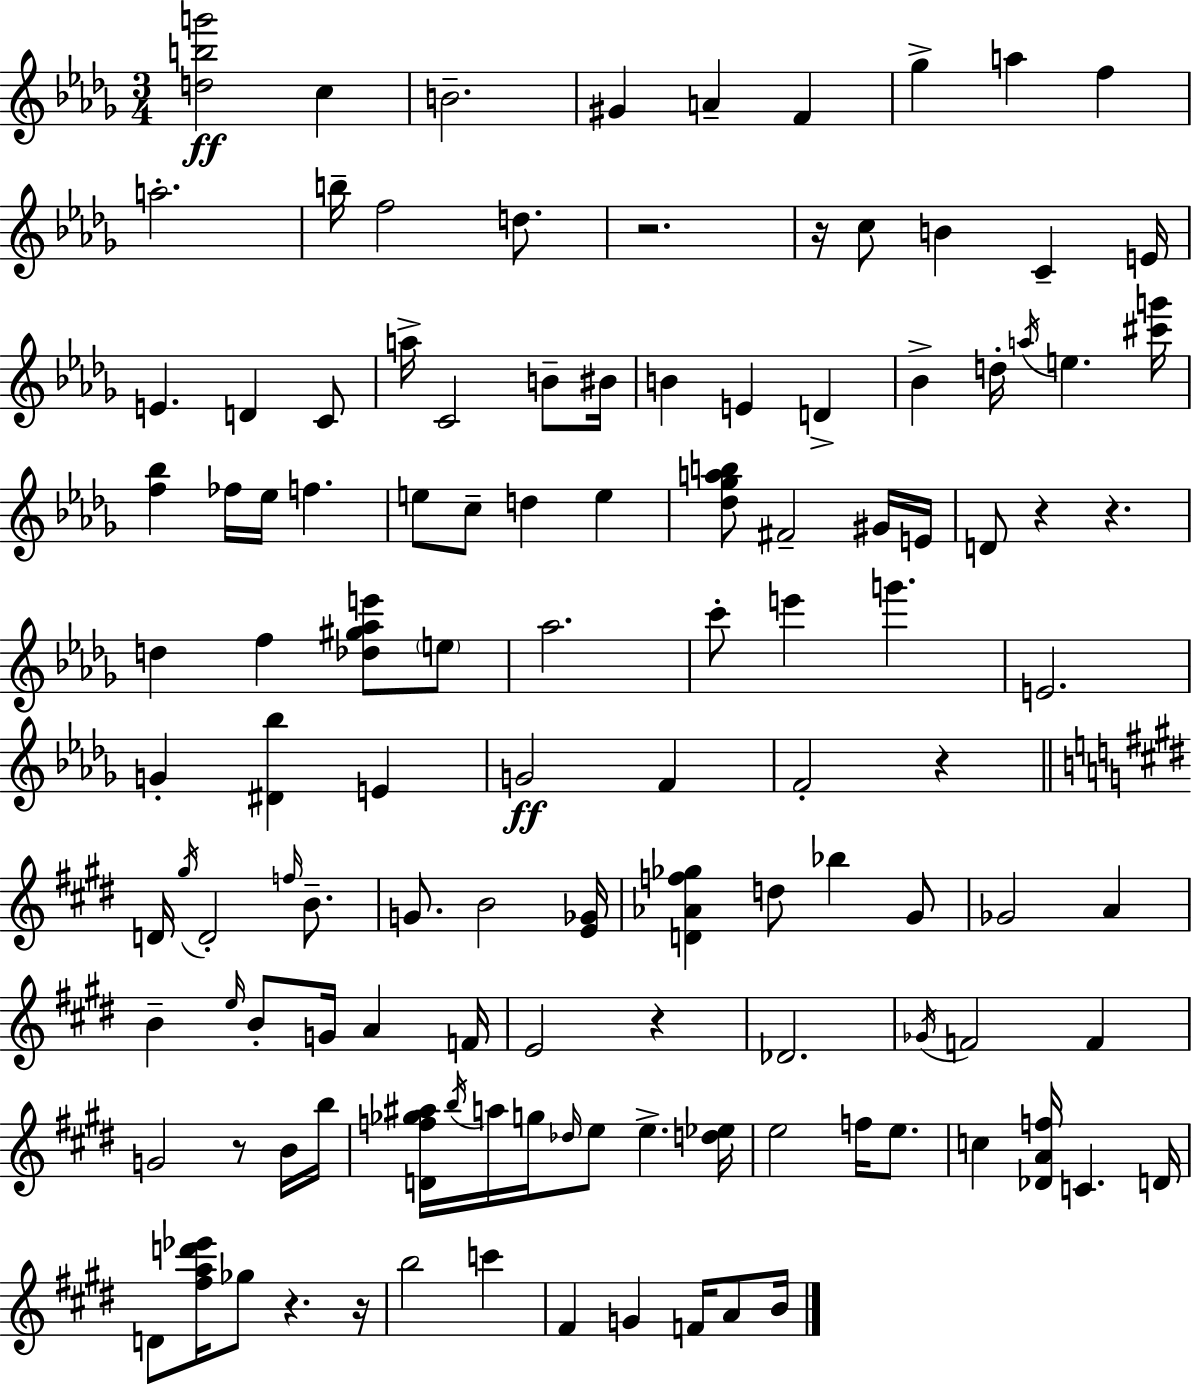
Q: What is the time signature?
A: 3/4